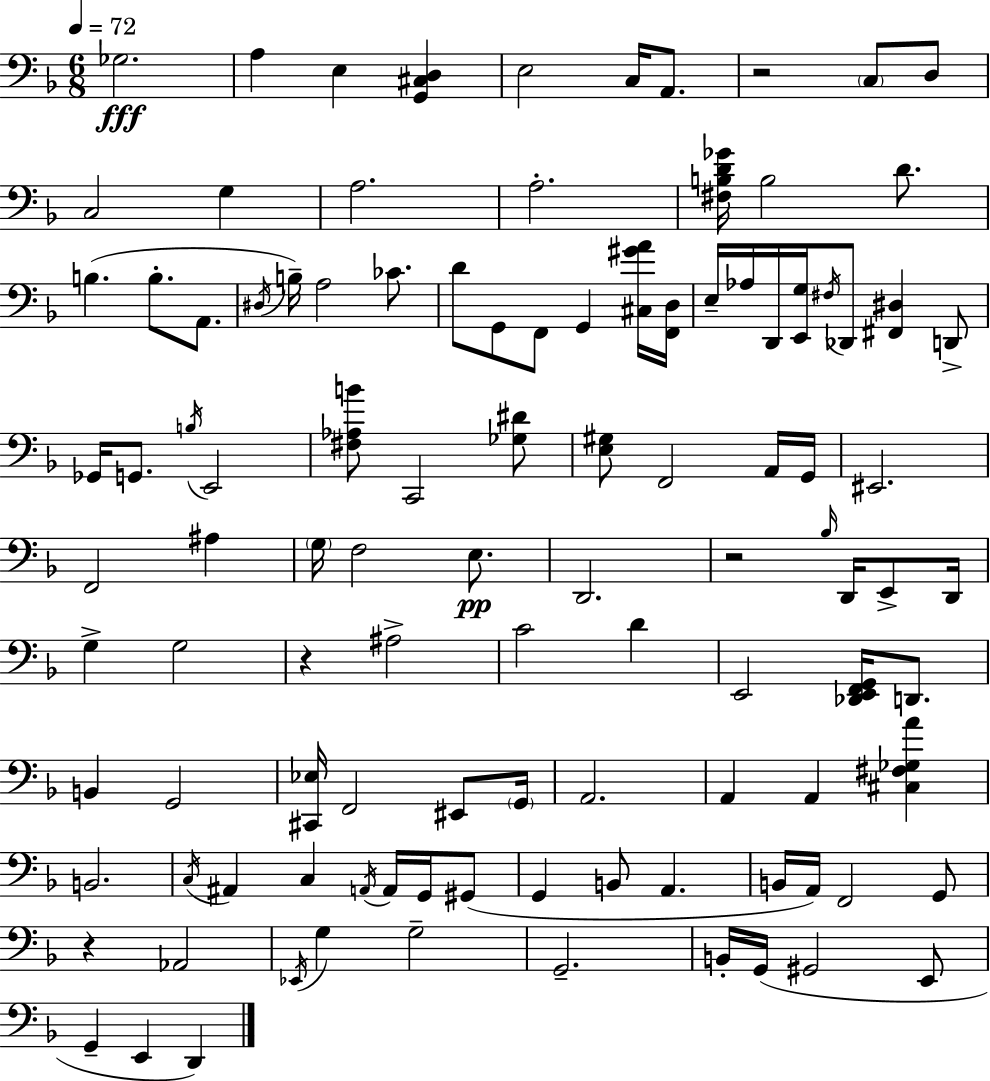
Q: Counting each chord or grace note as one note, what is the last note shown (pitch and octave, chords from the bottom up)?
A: D2